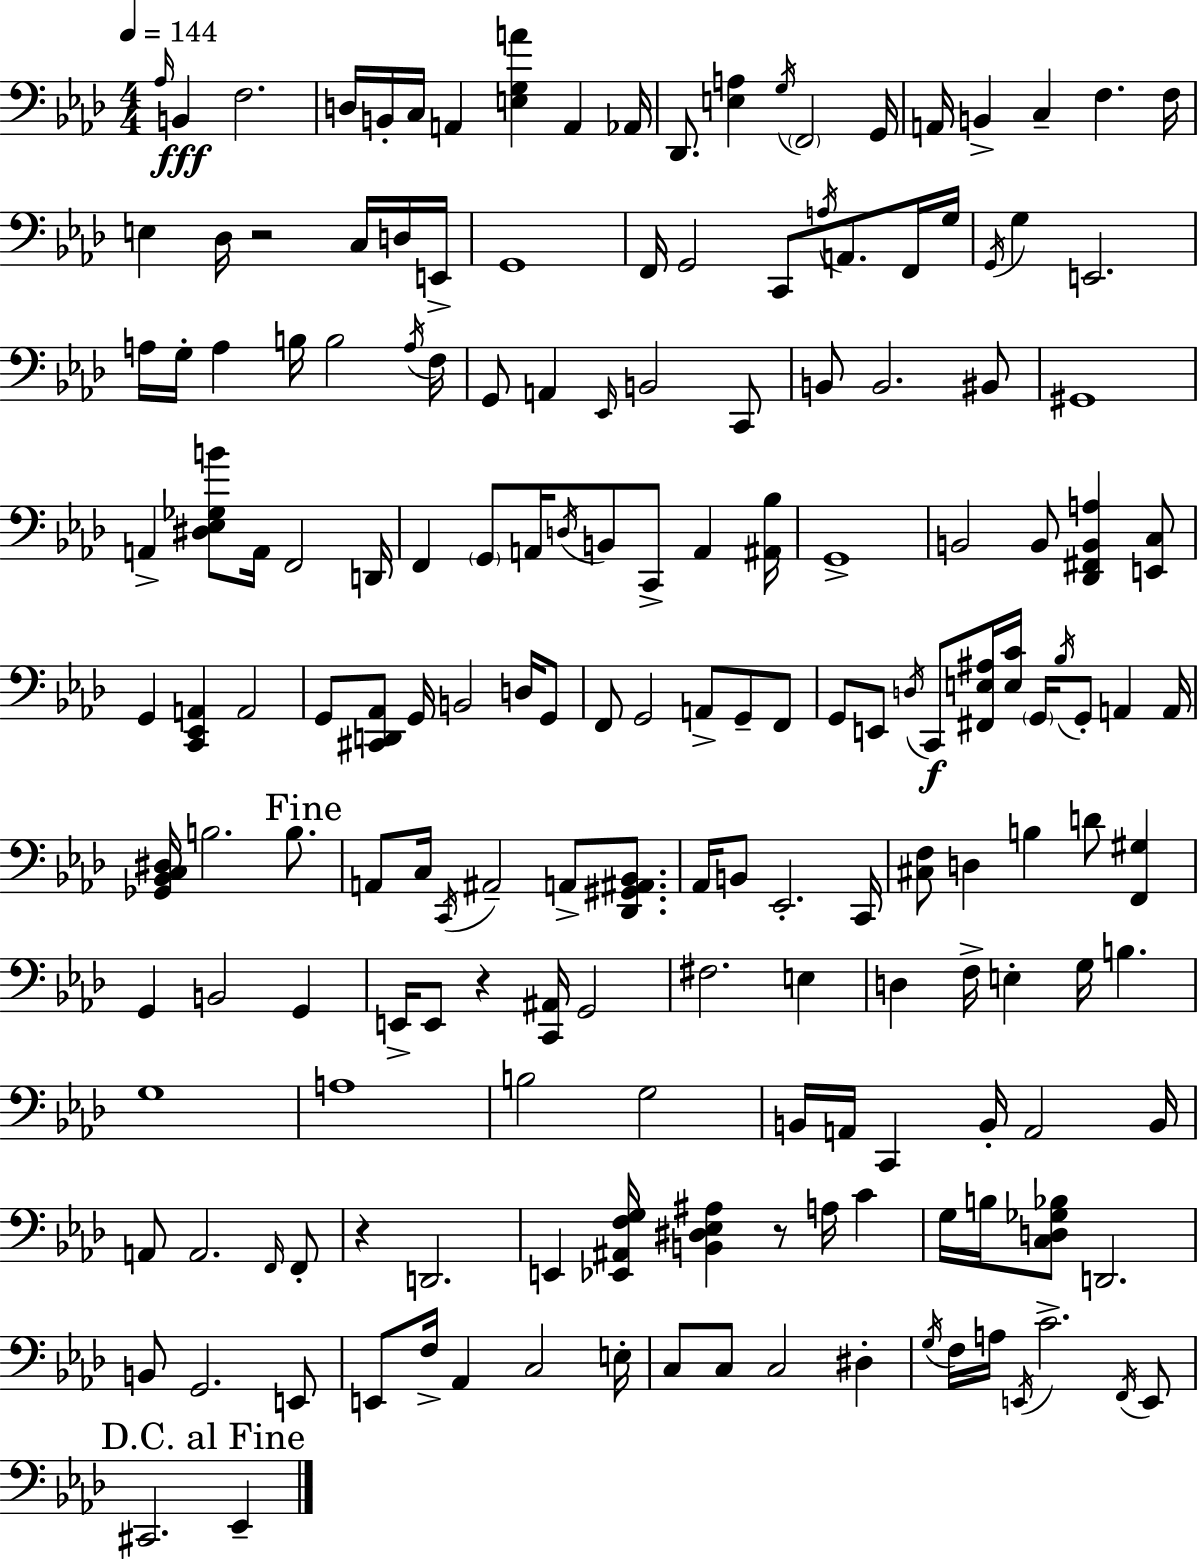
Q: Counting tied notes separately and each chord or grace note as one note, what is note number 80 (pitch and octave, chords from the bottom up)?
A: F2